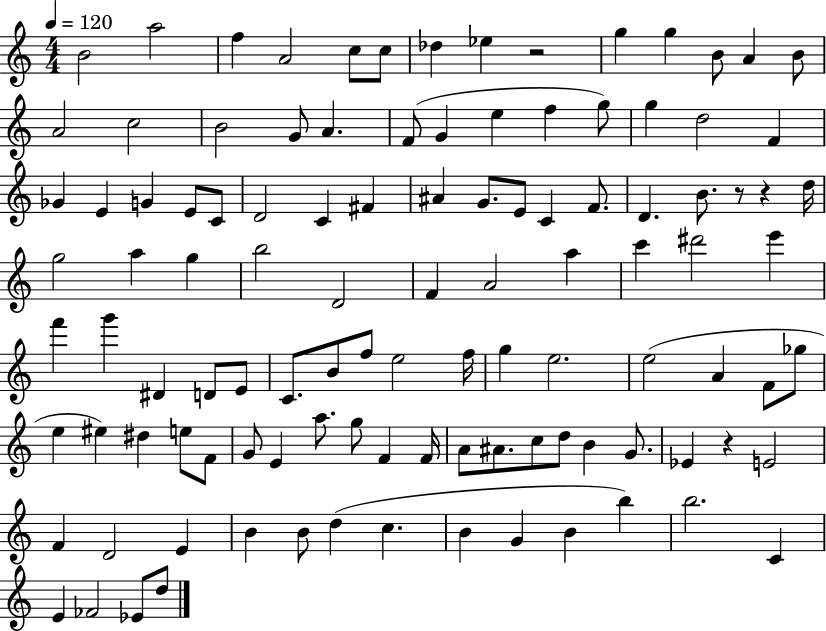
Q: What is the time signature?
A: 4/4